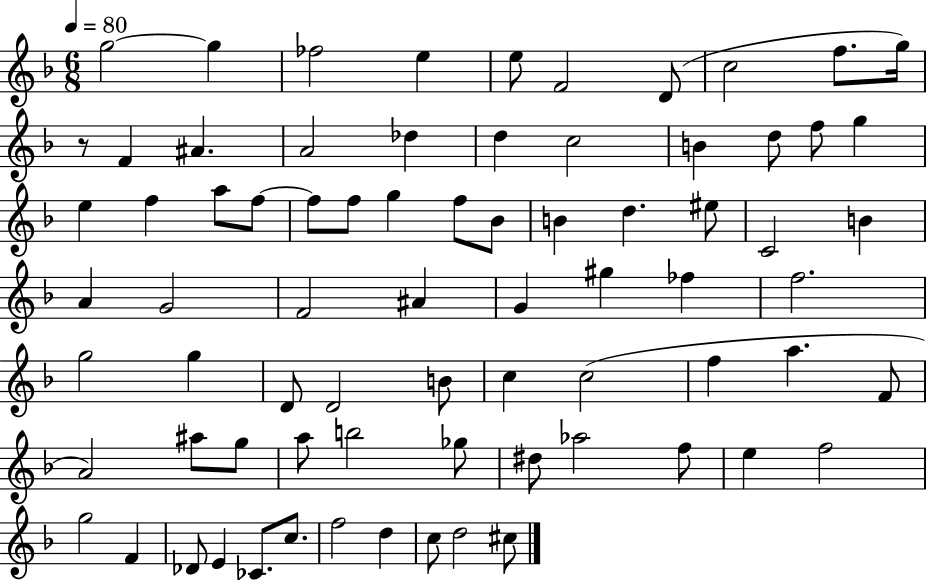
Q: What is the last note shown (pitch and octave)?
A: C#5